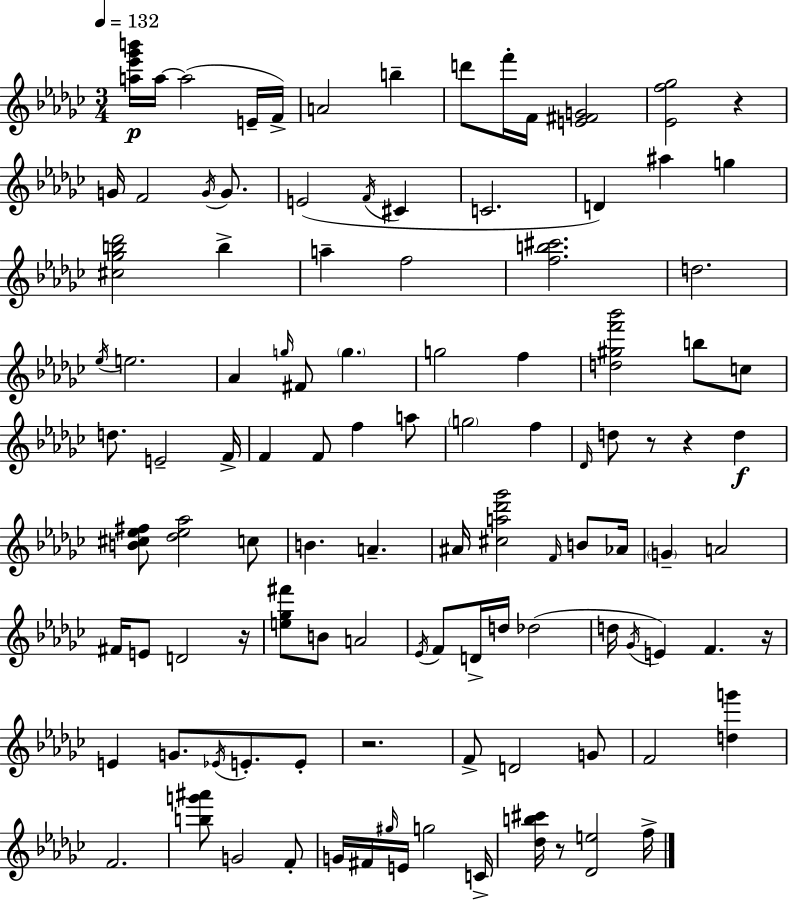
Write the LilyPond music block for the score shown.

{
  \clef treble
  \numericTimeSignature
  \time 3/4
  \key ees \minor
  \tempo 4 = 132
  <a'' ees''' ges''' b'''>16\p a''16~ a''2( e'16-- f'16->) | a'2 b''4-- | d'''8 f'''16-. f'16 <e' fis' g'>2 | <ees' f'' ges''>2 r4 | \break g'16 f'2 \acciaccatura { g'16 } g'8. | e'2( \acciaccatura { f'16 } cis'4 | c'2. | d'4) ais''4 g''4 | \break <cis'' ges'' b'' des'''>2 b''4-> | a''4-- f''2 | <f'' b'' cis'''>2. | d''2. | \break \acciaccatura { ees''16 } e''2. | aes'4 \grace { g''16 } fis'8 \parenthesize g''4. | g''2 f''4 | <d'' gis'' f''' bes'''>2 b''8 c''8 | \break d''8. e'2-- f'16-> | f'4 f'8 f''4 a''8 | \parenthesize g''2 f''4 | \grace { des'16 } d''8 r8 r4 d''4\f | \break <b' cis'' ees'' fis''>8 <des'' ees'' aes''>2 c''8 | b'4. a'4.-- | ais'16 <cis'' a'' des''' ges'''>2 \grace { f'16 } b'8 aes'16 | \parenthesize g'4-- a'2 | \break fis'16 e'8 d'2 r16 | <e'' ges'' fis'''>8 b'8 a'2 | \acciaccatura { ees'16 } f'8 d'16-> d''16 des''2( | d''16 \acciaccatura { ges'16 } e'4) f'4. r16 | \break e'4 g'8. \acciaccatura { ees'16 } e'8.-. e'8-. | r2. | f'8-> d'2 g'8 | f'2 <d'' g'''>4 | \break f'2. | <b'' g''' ais'''>8 g'2 f'8-. | g'16 fis'16 \grace { gis''16 } e'16 g''2 c'16-> | <des'' b'' cis'''>16 r8 <des' e''>2 f''16-> | \break \bar "|."
}